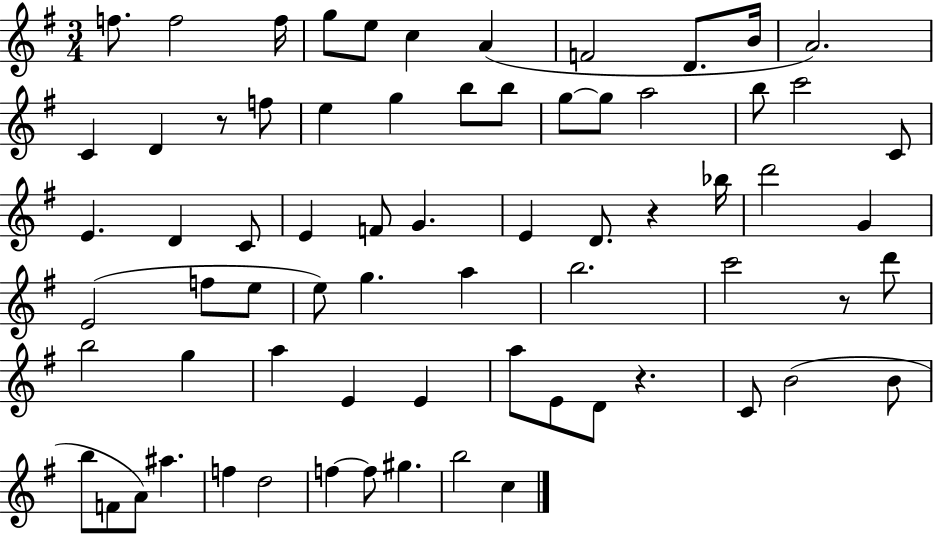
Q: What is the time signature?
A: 3/4